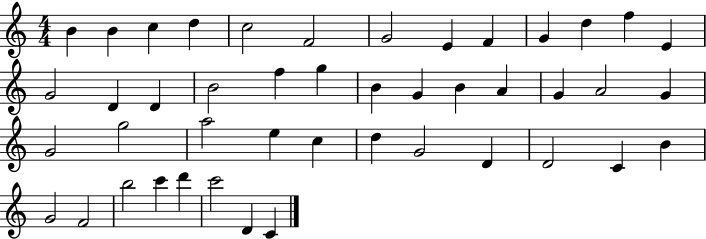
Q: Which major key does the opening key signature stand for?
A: C major